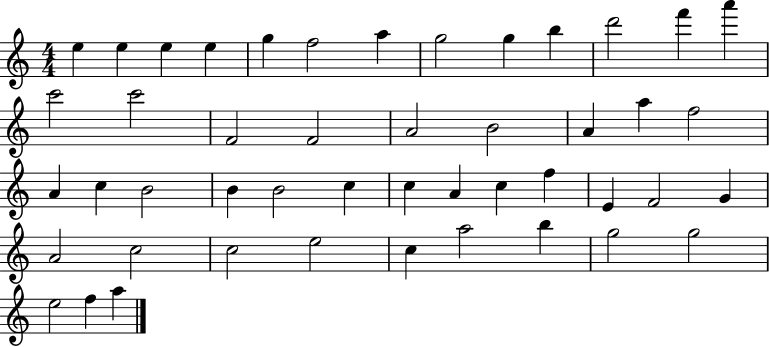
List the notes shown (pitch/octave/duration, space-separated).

E5/q E5/q E5/q E5/q G5/q F5/h A5/q G5/h G5/q B5/q D6/h F6/q A6/q C6/h C6/h F4/h F4/h A4/h B4/h A4/q A5/q F5/h A4/q C5/q B4/h B4/q B4/h C5/q C5/q A4/q C5/q F5/q E4/q F4/h G4/q A4/h C5/h C5/h E5/h C5/q A5/h B5/q G5/h G5/h E5/h F5/q A5/q